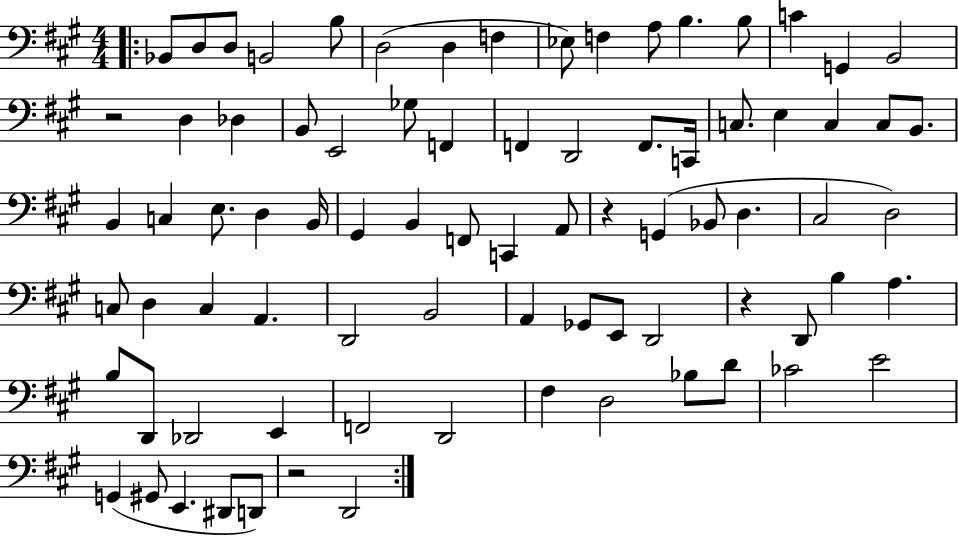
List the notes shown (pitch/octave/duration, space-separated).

Bb2/e D3/e D3/e B2/h B3/e D3/h D3/q F3/q Eb3/e F3/q A3/e B3/q. B3/e C4/q G2/q B2/h R/h D3/q Db3/q B2/e E2/h Gb3/e F2/q F2/q D2/h F2/e. C2/s C3/e. E3/q C3/q C3/e B2/e. B2/q C3/q E3/e. D3/q B2/s G#2/q B2/q F2/e C2/q A2/e R/q G2/q Bb2/e D3/q. C#3/h D3/h C3/e D3/q C3/q A2/q. D2/h B2/h A2/q Gb2/e E2/e D2/h R/q D2/e B3/q A3/q. B3/e D2/e Db2/h E2/q F2/h D2/h F#3/q D3/h Bb3/e D4/e Cb4/h E4/h G2/q G#2/e E2/q. D#2/e D2/e R/h D2/h